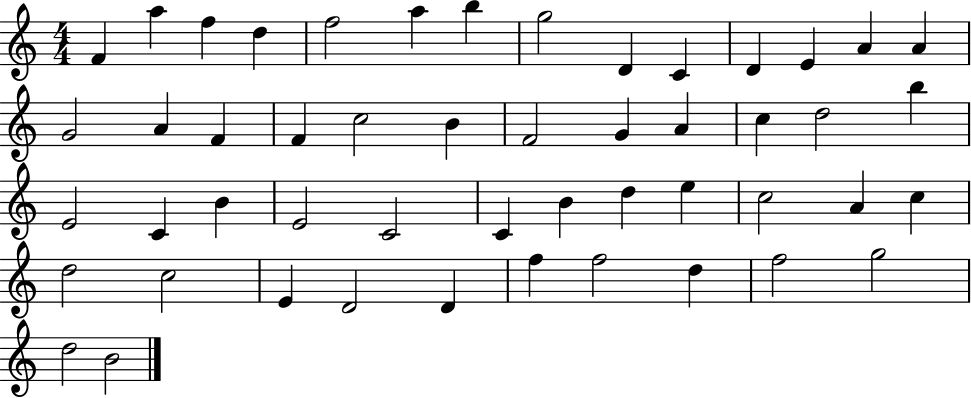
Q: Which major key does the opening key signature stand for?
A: C major